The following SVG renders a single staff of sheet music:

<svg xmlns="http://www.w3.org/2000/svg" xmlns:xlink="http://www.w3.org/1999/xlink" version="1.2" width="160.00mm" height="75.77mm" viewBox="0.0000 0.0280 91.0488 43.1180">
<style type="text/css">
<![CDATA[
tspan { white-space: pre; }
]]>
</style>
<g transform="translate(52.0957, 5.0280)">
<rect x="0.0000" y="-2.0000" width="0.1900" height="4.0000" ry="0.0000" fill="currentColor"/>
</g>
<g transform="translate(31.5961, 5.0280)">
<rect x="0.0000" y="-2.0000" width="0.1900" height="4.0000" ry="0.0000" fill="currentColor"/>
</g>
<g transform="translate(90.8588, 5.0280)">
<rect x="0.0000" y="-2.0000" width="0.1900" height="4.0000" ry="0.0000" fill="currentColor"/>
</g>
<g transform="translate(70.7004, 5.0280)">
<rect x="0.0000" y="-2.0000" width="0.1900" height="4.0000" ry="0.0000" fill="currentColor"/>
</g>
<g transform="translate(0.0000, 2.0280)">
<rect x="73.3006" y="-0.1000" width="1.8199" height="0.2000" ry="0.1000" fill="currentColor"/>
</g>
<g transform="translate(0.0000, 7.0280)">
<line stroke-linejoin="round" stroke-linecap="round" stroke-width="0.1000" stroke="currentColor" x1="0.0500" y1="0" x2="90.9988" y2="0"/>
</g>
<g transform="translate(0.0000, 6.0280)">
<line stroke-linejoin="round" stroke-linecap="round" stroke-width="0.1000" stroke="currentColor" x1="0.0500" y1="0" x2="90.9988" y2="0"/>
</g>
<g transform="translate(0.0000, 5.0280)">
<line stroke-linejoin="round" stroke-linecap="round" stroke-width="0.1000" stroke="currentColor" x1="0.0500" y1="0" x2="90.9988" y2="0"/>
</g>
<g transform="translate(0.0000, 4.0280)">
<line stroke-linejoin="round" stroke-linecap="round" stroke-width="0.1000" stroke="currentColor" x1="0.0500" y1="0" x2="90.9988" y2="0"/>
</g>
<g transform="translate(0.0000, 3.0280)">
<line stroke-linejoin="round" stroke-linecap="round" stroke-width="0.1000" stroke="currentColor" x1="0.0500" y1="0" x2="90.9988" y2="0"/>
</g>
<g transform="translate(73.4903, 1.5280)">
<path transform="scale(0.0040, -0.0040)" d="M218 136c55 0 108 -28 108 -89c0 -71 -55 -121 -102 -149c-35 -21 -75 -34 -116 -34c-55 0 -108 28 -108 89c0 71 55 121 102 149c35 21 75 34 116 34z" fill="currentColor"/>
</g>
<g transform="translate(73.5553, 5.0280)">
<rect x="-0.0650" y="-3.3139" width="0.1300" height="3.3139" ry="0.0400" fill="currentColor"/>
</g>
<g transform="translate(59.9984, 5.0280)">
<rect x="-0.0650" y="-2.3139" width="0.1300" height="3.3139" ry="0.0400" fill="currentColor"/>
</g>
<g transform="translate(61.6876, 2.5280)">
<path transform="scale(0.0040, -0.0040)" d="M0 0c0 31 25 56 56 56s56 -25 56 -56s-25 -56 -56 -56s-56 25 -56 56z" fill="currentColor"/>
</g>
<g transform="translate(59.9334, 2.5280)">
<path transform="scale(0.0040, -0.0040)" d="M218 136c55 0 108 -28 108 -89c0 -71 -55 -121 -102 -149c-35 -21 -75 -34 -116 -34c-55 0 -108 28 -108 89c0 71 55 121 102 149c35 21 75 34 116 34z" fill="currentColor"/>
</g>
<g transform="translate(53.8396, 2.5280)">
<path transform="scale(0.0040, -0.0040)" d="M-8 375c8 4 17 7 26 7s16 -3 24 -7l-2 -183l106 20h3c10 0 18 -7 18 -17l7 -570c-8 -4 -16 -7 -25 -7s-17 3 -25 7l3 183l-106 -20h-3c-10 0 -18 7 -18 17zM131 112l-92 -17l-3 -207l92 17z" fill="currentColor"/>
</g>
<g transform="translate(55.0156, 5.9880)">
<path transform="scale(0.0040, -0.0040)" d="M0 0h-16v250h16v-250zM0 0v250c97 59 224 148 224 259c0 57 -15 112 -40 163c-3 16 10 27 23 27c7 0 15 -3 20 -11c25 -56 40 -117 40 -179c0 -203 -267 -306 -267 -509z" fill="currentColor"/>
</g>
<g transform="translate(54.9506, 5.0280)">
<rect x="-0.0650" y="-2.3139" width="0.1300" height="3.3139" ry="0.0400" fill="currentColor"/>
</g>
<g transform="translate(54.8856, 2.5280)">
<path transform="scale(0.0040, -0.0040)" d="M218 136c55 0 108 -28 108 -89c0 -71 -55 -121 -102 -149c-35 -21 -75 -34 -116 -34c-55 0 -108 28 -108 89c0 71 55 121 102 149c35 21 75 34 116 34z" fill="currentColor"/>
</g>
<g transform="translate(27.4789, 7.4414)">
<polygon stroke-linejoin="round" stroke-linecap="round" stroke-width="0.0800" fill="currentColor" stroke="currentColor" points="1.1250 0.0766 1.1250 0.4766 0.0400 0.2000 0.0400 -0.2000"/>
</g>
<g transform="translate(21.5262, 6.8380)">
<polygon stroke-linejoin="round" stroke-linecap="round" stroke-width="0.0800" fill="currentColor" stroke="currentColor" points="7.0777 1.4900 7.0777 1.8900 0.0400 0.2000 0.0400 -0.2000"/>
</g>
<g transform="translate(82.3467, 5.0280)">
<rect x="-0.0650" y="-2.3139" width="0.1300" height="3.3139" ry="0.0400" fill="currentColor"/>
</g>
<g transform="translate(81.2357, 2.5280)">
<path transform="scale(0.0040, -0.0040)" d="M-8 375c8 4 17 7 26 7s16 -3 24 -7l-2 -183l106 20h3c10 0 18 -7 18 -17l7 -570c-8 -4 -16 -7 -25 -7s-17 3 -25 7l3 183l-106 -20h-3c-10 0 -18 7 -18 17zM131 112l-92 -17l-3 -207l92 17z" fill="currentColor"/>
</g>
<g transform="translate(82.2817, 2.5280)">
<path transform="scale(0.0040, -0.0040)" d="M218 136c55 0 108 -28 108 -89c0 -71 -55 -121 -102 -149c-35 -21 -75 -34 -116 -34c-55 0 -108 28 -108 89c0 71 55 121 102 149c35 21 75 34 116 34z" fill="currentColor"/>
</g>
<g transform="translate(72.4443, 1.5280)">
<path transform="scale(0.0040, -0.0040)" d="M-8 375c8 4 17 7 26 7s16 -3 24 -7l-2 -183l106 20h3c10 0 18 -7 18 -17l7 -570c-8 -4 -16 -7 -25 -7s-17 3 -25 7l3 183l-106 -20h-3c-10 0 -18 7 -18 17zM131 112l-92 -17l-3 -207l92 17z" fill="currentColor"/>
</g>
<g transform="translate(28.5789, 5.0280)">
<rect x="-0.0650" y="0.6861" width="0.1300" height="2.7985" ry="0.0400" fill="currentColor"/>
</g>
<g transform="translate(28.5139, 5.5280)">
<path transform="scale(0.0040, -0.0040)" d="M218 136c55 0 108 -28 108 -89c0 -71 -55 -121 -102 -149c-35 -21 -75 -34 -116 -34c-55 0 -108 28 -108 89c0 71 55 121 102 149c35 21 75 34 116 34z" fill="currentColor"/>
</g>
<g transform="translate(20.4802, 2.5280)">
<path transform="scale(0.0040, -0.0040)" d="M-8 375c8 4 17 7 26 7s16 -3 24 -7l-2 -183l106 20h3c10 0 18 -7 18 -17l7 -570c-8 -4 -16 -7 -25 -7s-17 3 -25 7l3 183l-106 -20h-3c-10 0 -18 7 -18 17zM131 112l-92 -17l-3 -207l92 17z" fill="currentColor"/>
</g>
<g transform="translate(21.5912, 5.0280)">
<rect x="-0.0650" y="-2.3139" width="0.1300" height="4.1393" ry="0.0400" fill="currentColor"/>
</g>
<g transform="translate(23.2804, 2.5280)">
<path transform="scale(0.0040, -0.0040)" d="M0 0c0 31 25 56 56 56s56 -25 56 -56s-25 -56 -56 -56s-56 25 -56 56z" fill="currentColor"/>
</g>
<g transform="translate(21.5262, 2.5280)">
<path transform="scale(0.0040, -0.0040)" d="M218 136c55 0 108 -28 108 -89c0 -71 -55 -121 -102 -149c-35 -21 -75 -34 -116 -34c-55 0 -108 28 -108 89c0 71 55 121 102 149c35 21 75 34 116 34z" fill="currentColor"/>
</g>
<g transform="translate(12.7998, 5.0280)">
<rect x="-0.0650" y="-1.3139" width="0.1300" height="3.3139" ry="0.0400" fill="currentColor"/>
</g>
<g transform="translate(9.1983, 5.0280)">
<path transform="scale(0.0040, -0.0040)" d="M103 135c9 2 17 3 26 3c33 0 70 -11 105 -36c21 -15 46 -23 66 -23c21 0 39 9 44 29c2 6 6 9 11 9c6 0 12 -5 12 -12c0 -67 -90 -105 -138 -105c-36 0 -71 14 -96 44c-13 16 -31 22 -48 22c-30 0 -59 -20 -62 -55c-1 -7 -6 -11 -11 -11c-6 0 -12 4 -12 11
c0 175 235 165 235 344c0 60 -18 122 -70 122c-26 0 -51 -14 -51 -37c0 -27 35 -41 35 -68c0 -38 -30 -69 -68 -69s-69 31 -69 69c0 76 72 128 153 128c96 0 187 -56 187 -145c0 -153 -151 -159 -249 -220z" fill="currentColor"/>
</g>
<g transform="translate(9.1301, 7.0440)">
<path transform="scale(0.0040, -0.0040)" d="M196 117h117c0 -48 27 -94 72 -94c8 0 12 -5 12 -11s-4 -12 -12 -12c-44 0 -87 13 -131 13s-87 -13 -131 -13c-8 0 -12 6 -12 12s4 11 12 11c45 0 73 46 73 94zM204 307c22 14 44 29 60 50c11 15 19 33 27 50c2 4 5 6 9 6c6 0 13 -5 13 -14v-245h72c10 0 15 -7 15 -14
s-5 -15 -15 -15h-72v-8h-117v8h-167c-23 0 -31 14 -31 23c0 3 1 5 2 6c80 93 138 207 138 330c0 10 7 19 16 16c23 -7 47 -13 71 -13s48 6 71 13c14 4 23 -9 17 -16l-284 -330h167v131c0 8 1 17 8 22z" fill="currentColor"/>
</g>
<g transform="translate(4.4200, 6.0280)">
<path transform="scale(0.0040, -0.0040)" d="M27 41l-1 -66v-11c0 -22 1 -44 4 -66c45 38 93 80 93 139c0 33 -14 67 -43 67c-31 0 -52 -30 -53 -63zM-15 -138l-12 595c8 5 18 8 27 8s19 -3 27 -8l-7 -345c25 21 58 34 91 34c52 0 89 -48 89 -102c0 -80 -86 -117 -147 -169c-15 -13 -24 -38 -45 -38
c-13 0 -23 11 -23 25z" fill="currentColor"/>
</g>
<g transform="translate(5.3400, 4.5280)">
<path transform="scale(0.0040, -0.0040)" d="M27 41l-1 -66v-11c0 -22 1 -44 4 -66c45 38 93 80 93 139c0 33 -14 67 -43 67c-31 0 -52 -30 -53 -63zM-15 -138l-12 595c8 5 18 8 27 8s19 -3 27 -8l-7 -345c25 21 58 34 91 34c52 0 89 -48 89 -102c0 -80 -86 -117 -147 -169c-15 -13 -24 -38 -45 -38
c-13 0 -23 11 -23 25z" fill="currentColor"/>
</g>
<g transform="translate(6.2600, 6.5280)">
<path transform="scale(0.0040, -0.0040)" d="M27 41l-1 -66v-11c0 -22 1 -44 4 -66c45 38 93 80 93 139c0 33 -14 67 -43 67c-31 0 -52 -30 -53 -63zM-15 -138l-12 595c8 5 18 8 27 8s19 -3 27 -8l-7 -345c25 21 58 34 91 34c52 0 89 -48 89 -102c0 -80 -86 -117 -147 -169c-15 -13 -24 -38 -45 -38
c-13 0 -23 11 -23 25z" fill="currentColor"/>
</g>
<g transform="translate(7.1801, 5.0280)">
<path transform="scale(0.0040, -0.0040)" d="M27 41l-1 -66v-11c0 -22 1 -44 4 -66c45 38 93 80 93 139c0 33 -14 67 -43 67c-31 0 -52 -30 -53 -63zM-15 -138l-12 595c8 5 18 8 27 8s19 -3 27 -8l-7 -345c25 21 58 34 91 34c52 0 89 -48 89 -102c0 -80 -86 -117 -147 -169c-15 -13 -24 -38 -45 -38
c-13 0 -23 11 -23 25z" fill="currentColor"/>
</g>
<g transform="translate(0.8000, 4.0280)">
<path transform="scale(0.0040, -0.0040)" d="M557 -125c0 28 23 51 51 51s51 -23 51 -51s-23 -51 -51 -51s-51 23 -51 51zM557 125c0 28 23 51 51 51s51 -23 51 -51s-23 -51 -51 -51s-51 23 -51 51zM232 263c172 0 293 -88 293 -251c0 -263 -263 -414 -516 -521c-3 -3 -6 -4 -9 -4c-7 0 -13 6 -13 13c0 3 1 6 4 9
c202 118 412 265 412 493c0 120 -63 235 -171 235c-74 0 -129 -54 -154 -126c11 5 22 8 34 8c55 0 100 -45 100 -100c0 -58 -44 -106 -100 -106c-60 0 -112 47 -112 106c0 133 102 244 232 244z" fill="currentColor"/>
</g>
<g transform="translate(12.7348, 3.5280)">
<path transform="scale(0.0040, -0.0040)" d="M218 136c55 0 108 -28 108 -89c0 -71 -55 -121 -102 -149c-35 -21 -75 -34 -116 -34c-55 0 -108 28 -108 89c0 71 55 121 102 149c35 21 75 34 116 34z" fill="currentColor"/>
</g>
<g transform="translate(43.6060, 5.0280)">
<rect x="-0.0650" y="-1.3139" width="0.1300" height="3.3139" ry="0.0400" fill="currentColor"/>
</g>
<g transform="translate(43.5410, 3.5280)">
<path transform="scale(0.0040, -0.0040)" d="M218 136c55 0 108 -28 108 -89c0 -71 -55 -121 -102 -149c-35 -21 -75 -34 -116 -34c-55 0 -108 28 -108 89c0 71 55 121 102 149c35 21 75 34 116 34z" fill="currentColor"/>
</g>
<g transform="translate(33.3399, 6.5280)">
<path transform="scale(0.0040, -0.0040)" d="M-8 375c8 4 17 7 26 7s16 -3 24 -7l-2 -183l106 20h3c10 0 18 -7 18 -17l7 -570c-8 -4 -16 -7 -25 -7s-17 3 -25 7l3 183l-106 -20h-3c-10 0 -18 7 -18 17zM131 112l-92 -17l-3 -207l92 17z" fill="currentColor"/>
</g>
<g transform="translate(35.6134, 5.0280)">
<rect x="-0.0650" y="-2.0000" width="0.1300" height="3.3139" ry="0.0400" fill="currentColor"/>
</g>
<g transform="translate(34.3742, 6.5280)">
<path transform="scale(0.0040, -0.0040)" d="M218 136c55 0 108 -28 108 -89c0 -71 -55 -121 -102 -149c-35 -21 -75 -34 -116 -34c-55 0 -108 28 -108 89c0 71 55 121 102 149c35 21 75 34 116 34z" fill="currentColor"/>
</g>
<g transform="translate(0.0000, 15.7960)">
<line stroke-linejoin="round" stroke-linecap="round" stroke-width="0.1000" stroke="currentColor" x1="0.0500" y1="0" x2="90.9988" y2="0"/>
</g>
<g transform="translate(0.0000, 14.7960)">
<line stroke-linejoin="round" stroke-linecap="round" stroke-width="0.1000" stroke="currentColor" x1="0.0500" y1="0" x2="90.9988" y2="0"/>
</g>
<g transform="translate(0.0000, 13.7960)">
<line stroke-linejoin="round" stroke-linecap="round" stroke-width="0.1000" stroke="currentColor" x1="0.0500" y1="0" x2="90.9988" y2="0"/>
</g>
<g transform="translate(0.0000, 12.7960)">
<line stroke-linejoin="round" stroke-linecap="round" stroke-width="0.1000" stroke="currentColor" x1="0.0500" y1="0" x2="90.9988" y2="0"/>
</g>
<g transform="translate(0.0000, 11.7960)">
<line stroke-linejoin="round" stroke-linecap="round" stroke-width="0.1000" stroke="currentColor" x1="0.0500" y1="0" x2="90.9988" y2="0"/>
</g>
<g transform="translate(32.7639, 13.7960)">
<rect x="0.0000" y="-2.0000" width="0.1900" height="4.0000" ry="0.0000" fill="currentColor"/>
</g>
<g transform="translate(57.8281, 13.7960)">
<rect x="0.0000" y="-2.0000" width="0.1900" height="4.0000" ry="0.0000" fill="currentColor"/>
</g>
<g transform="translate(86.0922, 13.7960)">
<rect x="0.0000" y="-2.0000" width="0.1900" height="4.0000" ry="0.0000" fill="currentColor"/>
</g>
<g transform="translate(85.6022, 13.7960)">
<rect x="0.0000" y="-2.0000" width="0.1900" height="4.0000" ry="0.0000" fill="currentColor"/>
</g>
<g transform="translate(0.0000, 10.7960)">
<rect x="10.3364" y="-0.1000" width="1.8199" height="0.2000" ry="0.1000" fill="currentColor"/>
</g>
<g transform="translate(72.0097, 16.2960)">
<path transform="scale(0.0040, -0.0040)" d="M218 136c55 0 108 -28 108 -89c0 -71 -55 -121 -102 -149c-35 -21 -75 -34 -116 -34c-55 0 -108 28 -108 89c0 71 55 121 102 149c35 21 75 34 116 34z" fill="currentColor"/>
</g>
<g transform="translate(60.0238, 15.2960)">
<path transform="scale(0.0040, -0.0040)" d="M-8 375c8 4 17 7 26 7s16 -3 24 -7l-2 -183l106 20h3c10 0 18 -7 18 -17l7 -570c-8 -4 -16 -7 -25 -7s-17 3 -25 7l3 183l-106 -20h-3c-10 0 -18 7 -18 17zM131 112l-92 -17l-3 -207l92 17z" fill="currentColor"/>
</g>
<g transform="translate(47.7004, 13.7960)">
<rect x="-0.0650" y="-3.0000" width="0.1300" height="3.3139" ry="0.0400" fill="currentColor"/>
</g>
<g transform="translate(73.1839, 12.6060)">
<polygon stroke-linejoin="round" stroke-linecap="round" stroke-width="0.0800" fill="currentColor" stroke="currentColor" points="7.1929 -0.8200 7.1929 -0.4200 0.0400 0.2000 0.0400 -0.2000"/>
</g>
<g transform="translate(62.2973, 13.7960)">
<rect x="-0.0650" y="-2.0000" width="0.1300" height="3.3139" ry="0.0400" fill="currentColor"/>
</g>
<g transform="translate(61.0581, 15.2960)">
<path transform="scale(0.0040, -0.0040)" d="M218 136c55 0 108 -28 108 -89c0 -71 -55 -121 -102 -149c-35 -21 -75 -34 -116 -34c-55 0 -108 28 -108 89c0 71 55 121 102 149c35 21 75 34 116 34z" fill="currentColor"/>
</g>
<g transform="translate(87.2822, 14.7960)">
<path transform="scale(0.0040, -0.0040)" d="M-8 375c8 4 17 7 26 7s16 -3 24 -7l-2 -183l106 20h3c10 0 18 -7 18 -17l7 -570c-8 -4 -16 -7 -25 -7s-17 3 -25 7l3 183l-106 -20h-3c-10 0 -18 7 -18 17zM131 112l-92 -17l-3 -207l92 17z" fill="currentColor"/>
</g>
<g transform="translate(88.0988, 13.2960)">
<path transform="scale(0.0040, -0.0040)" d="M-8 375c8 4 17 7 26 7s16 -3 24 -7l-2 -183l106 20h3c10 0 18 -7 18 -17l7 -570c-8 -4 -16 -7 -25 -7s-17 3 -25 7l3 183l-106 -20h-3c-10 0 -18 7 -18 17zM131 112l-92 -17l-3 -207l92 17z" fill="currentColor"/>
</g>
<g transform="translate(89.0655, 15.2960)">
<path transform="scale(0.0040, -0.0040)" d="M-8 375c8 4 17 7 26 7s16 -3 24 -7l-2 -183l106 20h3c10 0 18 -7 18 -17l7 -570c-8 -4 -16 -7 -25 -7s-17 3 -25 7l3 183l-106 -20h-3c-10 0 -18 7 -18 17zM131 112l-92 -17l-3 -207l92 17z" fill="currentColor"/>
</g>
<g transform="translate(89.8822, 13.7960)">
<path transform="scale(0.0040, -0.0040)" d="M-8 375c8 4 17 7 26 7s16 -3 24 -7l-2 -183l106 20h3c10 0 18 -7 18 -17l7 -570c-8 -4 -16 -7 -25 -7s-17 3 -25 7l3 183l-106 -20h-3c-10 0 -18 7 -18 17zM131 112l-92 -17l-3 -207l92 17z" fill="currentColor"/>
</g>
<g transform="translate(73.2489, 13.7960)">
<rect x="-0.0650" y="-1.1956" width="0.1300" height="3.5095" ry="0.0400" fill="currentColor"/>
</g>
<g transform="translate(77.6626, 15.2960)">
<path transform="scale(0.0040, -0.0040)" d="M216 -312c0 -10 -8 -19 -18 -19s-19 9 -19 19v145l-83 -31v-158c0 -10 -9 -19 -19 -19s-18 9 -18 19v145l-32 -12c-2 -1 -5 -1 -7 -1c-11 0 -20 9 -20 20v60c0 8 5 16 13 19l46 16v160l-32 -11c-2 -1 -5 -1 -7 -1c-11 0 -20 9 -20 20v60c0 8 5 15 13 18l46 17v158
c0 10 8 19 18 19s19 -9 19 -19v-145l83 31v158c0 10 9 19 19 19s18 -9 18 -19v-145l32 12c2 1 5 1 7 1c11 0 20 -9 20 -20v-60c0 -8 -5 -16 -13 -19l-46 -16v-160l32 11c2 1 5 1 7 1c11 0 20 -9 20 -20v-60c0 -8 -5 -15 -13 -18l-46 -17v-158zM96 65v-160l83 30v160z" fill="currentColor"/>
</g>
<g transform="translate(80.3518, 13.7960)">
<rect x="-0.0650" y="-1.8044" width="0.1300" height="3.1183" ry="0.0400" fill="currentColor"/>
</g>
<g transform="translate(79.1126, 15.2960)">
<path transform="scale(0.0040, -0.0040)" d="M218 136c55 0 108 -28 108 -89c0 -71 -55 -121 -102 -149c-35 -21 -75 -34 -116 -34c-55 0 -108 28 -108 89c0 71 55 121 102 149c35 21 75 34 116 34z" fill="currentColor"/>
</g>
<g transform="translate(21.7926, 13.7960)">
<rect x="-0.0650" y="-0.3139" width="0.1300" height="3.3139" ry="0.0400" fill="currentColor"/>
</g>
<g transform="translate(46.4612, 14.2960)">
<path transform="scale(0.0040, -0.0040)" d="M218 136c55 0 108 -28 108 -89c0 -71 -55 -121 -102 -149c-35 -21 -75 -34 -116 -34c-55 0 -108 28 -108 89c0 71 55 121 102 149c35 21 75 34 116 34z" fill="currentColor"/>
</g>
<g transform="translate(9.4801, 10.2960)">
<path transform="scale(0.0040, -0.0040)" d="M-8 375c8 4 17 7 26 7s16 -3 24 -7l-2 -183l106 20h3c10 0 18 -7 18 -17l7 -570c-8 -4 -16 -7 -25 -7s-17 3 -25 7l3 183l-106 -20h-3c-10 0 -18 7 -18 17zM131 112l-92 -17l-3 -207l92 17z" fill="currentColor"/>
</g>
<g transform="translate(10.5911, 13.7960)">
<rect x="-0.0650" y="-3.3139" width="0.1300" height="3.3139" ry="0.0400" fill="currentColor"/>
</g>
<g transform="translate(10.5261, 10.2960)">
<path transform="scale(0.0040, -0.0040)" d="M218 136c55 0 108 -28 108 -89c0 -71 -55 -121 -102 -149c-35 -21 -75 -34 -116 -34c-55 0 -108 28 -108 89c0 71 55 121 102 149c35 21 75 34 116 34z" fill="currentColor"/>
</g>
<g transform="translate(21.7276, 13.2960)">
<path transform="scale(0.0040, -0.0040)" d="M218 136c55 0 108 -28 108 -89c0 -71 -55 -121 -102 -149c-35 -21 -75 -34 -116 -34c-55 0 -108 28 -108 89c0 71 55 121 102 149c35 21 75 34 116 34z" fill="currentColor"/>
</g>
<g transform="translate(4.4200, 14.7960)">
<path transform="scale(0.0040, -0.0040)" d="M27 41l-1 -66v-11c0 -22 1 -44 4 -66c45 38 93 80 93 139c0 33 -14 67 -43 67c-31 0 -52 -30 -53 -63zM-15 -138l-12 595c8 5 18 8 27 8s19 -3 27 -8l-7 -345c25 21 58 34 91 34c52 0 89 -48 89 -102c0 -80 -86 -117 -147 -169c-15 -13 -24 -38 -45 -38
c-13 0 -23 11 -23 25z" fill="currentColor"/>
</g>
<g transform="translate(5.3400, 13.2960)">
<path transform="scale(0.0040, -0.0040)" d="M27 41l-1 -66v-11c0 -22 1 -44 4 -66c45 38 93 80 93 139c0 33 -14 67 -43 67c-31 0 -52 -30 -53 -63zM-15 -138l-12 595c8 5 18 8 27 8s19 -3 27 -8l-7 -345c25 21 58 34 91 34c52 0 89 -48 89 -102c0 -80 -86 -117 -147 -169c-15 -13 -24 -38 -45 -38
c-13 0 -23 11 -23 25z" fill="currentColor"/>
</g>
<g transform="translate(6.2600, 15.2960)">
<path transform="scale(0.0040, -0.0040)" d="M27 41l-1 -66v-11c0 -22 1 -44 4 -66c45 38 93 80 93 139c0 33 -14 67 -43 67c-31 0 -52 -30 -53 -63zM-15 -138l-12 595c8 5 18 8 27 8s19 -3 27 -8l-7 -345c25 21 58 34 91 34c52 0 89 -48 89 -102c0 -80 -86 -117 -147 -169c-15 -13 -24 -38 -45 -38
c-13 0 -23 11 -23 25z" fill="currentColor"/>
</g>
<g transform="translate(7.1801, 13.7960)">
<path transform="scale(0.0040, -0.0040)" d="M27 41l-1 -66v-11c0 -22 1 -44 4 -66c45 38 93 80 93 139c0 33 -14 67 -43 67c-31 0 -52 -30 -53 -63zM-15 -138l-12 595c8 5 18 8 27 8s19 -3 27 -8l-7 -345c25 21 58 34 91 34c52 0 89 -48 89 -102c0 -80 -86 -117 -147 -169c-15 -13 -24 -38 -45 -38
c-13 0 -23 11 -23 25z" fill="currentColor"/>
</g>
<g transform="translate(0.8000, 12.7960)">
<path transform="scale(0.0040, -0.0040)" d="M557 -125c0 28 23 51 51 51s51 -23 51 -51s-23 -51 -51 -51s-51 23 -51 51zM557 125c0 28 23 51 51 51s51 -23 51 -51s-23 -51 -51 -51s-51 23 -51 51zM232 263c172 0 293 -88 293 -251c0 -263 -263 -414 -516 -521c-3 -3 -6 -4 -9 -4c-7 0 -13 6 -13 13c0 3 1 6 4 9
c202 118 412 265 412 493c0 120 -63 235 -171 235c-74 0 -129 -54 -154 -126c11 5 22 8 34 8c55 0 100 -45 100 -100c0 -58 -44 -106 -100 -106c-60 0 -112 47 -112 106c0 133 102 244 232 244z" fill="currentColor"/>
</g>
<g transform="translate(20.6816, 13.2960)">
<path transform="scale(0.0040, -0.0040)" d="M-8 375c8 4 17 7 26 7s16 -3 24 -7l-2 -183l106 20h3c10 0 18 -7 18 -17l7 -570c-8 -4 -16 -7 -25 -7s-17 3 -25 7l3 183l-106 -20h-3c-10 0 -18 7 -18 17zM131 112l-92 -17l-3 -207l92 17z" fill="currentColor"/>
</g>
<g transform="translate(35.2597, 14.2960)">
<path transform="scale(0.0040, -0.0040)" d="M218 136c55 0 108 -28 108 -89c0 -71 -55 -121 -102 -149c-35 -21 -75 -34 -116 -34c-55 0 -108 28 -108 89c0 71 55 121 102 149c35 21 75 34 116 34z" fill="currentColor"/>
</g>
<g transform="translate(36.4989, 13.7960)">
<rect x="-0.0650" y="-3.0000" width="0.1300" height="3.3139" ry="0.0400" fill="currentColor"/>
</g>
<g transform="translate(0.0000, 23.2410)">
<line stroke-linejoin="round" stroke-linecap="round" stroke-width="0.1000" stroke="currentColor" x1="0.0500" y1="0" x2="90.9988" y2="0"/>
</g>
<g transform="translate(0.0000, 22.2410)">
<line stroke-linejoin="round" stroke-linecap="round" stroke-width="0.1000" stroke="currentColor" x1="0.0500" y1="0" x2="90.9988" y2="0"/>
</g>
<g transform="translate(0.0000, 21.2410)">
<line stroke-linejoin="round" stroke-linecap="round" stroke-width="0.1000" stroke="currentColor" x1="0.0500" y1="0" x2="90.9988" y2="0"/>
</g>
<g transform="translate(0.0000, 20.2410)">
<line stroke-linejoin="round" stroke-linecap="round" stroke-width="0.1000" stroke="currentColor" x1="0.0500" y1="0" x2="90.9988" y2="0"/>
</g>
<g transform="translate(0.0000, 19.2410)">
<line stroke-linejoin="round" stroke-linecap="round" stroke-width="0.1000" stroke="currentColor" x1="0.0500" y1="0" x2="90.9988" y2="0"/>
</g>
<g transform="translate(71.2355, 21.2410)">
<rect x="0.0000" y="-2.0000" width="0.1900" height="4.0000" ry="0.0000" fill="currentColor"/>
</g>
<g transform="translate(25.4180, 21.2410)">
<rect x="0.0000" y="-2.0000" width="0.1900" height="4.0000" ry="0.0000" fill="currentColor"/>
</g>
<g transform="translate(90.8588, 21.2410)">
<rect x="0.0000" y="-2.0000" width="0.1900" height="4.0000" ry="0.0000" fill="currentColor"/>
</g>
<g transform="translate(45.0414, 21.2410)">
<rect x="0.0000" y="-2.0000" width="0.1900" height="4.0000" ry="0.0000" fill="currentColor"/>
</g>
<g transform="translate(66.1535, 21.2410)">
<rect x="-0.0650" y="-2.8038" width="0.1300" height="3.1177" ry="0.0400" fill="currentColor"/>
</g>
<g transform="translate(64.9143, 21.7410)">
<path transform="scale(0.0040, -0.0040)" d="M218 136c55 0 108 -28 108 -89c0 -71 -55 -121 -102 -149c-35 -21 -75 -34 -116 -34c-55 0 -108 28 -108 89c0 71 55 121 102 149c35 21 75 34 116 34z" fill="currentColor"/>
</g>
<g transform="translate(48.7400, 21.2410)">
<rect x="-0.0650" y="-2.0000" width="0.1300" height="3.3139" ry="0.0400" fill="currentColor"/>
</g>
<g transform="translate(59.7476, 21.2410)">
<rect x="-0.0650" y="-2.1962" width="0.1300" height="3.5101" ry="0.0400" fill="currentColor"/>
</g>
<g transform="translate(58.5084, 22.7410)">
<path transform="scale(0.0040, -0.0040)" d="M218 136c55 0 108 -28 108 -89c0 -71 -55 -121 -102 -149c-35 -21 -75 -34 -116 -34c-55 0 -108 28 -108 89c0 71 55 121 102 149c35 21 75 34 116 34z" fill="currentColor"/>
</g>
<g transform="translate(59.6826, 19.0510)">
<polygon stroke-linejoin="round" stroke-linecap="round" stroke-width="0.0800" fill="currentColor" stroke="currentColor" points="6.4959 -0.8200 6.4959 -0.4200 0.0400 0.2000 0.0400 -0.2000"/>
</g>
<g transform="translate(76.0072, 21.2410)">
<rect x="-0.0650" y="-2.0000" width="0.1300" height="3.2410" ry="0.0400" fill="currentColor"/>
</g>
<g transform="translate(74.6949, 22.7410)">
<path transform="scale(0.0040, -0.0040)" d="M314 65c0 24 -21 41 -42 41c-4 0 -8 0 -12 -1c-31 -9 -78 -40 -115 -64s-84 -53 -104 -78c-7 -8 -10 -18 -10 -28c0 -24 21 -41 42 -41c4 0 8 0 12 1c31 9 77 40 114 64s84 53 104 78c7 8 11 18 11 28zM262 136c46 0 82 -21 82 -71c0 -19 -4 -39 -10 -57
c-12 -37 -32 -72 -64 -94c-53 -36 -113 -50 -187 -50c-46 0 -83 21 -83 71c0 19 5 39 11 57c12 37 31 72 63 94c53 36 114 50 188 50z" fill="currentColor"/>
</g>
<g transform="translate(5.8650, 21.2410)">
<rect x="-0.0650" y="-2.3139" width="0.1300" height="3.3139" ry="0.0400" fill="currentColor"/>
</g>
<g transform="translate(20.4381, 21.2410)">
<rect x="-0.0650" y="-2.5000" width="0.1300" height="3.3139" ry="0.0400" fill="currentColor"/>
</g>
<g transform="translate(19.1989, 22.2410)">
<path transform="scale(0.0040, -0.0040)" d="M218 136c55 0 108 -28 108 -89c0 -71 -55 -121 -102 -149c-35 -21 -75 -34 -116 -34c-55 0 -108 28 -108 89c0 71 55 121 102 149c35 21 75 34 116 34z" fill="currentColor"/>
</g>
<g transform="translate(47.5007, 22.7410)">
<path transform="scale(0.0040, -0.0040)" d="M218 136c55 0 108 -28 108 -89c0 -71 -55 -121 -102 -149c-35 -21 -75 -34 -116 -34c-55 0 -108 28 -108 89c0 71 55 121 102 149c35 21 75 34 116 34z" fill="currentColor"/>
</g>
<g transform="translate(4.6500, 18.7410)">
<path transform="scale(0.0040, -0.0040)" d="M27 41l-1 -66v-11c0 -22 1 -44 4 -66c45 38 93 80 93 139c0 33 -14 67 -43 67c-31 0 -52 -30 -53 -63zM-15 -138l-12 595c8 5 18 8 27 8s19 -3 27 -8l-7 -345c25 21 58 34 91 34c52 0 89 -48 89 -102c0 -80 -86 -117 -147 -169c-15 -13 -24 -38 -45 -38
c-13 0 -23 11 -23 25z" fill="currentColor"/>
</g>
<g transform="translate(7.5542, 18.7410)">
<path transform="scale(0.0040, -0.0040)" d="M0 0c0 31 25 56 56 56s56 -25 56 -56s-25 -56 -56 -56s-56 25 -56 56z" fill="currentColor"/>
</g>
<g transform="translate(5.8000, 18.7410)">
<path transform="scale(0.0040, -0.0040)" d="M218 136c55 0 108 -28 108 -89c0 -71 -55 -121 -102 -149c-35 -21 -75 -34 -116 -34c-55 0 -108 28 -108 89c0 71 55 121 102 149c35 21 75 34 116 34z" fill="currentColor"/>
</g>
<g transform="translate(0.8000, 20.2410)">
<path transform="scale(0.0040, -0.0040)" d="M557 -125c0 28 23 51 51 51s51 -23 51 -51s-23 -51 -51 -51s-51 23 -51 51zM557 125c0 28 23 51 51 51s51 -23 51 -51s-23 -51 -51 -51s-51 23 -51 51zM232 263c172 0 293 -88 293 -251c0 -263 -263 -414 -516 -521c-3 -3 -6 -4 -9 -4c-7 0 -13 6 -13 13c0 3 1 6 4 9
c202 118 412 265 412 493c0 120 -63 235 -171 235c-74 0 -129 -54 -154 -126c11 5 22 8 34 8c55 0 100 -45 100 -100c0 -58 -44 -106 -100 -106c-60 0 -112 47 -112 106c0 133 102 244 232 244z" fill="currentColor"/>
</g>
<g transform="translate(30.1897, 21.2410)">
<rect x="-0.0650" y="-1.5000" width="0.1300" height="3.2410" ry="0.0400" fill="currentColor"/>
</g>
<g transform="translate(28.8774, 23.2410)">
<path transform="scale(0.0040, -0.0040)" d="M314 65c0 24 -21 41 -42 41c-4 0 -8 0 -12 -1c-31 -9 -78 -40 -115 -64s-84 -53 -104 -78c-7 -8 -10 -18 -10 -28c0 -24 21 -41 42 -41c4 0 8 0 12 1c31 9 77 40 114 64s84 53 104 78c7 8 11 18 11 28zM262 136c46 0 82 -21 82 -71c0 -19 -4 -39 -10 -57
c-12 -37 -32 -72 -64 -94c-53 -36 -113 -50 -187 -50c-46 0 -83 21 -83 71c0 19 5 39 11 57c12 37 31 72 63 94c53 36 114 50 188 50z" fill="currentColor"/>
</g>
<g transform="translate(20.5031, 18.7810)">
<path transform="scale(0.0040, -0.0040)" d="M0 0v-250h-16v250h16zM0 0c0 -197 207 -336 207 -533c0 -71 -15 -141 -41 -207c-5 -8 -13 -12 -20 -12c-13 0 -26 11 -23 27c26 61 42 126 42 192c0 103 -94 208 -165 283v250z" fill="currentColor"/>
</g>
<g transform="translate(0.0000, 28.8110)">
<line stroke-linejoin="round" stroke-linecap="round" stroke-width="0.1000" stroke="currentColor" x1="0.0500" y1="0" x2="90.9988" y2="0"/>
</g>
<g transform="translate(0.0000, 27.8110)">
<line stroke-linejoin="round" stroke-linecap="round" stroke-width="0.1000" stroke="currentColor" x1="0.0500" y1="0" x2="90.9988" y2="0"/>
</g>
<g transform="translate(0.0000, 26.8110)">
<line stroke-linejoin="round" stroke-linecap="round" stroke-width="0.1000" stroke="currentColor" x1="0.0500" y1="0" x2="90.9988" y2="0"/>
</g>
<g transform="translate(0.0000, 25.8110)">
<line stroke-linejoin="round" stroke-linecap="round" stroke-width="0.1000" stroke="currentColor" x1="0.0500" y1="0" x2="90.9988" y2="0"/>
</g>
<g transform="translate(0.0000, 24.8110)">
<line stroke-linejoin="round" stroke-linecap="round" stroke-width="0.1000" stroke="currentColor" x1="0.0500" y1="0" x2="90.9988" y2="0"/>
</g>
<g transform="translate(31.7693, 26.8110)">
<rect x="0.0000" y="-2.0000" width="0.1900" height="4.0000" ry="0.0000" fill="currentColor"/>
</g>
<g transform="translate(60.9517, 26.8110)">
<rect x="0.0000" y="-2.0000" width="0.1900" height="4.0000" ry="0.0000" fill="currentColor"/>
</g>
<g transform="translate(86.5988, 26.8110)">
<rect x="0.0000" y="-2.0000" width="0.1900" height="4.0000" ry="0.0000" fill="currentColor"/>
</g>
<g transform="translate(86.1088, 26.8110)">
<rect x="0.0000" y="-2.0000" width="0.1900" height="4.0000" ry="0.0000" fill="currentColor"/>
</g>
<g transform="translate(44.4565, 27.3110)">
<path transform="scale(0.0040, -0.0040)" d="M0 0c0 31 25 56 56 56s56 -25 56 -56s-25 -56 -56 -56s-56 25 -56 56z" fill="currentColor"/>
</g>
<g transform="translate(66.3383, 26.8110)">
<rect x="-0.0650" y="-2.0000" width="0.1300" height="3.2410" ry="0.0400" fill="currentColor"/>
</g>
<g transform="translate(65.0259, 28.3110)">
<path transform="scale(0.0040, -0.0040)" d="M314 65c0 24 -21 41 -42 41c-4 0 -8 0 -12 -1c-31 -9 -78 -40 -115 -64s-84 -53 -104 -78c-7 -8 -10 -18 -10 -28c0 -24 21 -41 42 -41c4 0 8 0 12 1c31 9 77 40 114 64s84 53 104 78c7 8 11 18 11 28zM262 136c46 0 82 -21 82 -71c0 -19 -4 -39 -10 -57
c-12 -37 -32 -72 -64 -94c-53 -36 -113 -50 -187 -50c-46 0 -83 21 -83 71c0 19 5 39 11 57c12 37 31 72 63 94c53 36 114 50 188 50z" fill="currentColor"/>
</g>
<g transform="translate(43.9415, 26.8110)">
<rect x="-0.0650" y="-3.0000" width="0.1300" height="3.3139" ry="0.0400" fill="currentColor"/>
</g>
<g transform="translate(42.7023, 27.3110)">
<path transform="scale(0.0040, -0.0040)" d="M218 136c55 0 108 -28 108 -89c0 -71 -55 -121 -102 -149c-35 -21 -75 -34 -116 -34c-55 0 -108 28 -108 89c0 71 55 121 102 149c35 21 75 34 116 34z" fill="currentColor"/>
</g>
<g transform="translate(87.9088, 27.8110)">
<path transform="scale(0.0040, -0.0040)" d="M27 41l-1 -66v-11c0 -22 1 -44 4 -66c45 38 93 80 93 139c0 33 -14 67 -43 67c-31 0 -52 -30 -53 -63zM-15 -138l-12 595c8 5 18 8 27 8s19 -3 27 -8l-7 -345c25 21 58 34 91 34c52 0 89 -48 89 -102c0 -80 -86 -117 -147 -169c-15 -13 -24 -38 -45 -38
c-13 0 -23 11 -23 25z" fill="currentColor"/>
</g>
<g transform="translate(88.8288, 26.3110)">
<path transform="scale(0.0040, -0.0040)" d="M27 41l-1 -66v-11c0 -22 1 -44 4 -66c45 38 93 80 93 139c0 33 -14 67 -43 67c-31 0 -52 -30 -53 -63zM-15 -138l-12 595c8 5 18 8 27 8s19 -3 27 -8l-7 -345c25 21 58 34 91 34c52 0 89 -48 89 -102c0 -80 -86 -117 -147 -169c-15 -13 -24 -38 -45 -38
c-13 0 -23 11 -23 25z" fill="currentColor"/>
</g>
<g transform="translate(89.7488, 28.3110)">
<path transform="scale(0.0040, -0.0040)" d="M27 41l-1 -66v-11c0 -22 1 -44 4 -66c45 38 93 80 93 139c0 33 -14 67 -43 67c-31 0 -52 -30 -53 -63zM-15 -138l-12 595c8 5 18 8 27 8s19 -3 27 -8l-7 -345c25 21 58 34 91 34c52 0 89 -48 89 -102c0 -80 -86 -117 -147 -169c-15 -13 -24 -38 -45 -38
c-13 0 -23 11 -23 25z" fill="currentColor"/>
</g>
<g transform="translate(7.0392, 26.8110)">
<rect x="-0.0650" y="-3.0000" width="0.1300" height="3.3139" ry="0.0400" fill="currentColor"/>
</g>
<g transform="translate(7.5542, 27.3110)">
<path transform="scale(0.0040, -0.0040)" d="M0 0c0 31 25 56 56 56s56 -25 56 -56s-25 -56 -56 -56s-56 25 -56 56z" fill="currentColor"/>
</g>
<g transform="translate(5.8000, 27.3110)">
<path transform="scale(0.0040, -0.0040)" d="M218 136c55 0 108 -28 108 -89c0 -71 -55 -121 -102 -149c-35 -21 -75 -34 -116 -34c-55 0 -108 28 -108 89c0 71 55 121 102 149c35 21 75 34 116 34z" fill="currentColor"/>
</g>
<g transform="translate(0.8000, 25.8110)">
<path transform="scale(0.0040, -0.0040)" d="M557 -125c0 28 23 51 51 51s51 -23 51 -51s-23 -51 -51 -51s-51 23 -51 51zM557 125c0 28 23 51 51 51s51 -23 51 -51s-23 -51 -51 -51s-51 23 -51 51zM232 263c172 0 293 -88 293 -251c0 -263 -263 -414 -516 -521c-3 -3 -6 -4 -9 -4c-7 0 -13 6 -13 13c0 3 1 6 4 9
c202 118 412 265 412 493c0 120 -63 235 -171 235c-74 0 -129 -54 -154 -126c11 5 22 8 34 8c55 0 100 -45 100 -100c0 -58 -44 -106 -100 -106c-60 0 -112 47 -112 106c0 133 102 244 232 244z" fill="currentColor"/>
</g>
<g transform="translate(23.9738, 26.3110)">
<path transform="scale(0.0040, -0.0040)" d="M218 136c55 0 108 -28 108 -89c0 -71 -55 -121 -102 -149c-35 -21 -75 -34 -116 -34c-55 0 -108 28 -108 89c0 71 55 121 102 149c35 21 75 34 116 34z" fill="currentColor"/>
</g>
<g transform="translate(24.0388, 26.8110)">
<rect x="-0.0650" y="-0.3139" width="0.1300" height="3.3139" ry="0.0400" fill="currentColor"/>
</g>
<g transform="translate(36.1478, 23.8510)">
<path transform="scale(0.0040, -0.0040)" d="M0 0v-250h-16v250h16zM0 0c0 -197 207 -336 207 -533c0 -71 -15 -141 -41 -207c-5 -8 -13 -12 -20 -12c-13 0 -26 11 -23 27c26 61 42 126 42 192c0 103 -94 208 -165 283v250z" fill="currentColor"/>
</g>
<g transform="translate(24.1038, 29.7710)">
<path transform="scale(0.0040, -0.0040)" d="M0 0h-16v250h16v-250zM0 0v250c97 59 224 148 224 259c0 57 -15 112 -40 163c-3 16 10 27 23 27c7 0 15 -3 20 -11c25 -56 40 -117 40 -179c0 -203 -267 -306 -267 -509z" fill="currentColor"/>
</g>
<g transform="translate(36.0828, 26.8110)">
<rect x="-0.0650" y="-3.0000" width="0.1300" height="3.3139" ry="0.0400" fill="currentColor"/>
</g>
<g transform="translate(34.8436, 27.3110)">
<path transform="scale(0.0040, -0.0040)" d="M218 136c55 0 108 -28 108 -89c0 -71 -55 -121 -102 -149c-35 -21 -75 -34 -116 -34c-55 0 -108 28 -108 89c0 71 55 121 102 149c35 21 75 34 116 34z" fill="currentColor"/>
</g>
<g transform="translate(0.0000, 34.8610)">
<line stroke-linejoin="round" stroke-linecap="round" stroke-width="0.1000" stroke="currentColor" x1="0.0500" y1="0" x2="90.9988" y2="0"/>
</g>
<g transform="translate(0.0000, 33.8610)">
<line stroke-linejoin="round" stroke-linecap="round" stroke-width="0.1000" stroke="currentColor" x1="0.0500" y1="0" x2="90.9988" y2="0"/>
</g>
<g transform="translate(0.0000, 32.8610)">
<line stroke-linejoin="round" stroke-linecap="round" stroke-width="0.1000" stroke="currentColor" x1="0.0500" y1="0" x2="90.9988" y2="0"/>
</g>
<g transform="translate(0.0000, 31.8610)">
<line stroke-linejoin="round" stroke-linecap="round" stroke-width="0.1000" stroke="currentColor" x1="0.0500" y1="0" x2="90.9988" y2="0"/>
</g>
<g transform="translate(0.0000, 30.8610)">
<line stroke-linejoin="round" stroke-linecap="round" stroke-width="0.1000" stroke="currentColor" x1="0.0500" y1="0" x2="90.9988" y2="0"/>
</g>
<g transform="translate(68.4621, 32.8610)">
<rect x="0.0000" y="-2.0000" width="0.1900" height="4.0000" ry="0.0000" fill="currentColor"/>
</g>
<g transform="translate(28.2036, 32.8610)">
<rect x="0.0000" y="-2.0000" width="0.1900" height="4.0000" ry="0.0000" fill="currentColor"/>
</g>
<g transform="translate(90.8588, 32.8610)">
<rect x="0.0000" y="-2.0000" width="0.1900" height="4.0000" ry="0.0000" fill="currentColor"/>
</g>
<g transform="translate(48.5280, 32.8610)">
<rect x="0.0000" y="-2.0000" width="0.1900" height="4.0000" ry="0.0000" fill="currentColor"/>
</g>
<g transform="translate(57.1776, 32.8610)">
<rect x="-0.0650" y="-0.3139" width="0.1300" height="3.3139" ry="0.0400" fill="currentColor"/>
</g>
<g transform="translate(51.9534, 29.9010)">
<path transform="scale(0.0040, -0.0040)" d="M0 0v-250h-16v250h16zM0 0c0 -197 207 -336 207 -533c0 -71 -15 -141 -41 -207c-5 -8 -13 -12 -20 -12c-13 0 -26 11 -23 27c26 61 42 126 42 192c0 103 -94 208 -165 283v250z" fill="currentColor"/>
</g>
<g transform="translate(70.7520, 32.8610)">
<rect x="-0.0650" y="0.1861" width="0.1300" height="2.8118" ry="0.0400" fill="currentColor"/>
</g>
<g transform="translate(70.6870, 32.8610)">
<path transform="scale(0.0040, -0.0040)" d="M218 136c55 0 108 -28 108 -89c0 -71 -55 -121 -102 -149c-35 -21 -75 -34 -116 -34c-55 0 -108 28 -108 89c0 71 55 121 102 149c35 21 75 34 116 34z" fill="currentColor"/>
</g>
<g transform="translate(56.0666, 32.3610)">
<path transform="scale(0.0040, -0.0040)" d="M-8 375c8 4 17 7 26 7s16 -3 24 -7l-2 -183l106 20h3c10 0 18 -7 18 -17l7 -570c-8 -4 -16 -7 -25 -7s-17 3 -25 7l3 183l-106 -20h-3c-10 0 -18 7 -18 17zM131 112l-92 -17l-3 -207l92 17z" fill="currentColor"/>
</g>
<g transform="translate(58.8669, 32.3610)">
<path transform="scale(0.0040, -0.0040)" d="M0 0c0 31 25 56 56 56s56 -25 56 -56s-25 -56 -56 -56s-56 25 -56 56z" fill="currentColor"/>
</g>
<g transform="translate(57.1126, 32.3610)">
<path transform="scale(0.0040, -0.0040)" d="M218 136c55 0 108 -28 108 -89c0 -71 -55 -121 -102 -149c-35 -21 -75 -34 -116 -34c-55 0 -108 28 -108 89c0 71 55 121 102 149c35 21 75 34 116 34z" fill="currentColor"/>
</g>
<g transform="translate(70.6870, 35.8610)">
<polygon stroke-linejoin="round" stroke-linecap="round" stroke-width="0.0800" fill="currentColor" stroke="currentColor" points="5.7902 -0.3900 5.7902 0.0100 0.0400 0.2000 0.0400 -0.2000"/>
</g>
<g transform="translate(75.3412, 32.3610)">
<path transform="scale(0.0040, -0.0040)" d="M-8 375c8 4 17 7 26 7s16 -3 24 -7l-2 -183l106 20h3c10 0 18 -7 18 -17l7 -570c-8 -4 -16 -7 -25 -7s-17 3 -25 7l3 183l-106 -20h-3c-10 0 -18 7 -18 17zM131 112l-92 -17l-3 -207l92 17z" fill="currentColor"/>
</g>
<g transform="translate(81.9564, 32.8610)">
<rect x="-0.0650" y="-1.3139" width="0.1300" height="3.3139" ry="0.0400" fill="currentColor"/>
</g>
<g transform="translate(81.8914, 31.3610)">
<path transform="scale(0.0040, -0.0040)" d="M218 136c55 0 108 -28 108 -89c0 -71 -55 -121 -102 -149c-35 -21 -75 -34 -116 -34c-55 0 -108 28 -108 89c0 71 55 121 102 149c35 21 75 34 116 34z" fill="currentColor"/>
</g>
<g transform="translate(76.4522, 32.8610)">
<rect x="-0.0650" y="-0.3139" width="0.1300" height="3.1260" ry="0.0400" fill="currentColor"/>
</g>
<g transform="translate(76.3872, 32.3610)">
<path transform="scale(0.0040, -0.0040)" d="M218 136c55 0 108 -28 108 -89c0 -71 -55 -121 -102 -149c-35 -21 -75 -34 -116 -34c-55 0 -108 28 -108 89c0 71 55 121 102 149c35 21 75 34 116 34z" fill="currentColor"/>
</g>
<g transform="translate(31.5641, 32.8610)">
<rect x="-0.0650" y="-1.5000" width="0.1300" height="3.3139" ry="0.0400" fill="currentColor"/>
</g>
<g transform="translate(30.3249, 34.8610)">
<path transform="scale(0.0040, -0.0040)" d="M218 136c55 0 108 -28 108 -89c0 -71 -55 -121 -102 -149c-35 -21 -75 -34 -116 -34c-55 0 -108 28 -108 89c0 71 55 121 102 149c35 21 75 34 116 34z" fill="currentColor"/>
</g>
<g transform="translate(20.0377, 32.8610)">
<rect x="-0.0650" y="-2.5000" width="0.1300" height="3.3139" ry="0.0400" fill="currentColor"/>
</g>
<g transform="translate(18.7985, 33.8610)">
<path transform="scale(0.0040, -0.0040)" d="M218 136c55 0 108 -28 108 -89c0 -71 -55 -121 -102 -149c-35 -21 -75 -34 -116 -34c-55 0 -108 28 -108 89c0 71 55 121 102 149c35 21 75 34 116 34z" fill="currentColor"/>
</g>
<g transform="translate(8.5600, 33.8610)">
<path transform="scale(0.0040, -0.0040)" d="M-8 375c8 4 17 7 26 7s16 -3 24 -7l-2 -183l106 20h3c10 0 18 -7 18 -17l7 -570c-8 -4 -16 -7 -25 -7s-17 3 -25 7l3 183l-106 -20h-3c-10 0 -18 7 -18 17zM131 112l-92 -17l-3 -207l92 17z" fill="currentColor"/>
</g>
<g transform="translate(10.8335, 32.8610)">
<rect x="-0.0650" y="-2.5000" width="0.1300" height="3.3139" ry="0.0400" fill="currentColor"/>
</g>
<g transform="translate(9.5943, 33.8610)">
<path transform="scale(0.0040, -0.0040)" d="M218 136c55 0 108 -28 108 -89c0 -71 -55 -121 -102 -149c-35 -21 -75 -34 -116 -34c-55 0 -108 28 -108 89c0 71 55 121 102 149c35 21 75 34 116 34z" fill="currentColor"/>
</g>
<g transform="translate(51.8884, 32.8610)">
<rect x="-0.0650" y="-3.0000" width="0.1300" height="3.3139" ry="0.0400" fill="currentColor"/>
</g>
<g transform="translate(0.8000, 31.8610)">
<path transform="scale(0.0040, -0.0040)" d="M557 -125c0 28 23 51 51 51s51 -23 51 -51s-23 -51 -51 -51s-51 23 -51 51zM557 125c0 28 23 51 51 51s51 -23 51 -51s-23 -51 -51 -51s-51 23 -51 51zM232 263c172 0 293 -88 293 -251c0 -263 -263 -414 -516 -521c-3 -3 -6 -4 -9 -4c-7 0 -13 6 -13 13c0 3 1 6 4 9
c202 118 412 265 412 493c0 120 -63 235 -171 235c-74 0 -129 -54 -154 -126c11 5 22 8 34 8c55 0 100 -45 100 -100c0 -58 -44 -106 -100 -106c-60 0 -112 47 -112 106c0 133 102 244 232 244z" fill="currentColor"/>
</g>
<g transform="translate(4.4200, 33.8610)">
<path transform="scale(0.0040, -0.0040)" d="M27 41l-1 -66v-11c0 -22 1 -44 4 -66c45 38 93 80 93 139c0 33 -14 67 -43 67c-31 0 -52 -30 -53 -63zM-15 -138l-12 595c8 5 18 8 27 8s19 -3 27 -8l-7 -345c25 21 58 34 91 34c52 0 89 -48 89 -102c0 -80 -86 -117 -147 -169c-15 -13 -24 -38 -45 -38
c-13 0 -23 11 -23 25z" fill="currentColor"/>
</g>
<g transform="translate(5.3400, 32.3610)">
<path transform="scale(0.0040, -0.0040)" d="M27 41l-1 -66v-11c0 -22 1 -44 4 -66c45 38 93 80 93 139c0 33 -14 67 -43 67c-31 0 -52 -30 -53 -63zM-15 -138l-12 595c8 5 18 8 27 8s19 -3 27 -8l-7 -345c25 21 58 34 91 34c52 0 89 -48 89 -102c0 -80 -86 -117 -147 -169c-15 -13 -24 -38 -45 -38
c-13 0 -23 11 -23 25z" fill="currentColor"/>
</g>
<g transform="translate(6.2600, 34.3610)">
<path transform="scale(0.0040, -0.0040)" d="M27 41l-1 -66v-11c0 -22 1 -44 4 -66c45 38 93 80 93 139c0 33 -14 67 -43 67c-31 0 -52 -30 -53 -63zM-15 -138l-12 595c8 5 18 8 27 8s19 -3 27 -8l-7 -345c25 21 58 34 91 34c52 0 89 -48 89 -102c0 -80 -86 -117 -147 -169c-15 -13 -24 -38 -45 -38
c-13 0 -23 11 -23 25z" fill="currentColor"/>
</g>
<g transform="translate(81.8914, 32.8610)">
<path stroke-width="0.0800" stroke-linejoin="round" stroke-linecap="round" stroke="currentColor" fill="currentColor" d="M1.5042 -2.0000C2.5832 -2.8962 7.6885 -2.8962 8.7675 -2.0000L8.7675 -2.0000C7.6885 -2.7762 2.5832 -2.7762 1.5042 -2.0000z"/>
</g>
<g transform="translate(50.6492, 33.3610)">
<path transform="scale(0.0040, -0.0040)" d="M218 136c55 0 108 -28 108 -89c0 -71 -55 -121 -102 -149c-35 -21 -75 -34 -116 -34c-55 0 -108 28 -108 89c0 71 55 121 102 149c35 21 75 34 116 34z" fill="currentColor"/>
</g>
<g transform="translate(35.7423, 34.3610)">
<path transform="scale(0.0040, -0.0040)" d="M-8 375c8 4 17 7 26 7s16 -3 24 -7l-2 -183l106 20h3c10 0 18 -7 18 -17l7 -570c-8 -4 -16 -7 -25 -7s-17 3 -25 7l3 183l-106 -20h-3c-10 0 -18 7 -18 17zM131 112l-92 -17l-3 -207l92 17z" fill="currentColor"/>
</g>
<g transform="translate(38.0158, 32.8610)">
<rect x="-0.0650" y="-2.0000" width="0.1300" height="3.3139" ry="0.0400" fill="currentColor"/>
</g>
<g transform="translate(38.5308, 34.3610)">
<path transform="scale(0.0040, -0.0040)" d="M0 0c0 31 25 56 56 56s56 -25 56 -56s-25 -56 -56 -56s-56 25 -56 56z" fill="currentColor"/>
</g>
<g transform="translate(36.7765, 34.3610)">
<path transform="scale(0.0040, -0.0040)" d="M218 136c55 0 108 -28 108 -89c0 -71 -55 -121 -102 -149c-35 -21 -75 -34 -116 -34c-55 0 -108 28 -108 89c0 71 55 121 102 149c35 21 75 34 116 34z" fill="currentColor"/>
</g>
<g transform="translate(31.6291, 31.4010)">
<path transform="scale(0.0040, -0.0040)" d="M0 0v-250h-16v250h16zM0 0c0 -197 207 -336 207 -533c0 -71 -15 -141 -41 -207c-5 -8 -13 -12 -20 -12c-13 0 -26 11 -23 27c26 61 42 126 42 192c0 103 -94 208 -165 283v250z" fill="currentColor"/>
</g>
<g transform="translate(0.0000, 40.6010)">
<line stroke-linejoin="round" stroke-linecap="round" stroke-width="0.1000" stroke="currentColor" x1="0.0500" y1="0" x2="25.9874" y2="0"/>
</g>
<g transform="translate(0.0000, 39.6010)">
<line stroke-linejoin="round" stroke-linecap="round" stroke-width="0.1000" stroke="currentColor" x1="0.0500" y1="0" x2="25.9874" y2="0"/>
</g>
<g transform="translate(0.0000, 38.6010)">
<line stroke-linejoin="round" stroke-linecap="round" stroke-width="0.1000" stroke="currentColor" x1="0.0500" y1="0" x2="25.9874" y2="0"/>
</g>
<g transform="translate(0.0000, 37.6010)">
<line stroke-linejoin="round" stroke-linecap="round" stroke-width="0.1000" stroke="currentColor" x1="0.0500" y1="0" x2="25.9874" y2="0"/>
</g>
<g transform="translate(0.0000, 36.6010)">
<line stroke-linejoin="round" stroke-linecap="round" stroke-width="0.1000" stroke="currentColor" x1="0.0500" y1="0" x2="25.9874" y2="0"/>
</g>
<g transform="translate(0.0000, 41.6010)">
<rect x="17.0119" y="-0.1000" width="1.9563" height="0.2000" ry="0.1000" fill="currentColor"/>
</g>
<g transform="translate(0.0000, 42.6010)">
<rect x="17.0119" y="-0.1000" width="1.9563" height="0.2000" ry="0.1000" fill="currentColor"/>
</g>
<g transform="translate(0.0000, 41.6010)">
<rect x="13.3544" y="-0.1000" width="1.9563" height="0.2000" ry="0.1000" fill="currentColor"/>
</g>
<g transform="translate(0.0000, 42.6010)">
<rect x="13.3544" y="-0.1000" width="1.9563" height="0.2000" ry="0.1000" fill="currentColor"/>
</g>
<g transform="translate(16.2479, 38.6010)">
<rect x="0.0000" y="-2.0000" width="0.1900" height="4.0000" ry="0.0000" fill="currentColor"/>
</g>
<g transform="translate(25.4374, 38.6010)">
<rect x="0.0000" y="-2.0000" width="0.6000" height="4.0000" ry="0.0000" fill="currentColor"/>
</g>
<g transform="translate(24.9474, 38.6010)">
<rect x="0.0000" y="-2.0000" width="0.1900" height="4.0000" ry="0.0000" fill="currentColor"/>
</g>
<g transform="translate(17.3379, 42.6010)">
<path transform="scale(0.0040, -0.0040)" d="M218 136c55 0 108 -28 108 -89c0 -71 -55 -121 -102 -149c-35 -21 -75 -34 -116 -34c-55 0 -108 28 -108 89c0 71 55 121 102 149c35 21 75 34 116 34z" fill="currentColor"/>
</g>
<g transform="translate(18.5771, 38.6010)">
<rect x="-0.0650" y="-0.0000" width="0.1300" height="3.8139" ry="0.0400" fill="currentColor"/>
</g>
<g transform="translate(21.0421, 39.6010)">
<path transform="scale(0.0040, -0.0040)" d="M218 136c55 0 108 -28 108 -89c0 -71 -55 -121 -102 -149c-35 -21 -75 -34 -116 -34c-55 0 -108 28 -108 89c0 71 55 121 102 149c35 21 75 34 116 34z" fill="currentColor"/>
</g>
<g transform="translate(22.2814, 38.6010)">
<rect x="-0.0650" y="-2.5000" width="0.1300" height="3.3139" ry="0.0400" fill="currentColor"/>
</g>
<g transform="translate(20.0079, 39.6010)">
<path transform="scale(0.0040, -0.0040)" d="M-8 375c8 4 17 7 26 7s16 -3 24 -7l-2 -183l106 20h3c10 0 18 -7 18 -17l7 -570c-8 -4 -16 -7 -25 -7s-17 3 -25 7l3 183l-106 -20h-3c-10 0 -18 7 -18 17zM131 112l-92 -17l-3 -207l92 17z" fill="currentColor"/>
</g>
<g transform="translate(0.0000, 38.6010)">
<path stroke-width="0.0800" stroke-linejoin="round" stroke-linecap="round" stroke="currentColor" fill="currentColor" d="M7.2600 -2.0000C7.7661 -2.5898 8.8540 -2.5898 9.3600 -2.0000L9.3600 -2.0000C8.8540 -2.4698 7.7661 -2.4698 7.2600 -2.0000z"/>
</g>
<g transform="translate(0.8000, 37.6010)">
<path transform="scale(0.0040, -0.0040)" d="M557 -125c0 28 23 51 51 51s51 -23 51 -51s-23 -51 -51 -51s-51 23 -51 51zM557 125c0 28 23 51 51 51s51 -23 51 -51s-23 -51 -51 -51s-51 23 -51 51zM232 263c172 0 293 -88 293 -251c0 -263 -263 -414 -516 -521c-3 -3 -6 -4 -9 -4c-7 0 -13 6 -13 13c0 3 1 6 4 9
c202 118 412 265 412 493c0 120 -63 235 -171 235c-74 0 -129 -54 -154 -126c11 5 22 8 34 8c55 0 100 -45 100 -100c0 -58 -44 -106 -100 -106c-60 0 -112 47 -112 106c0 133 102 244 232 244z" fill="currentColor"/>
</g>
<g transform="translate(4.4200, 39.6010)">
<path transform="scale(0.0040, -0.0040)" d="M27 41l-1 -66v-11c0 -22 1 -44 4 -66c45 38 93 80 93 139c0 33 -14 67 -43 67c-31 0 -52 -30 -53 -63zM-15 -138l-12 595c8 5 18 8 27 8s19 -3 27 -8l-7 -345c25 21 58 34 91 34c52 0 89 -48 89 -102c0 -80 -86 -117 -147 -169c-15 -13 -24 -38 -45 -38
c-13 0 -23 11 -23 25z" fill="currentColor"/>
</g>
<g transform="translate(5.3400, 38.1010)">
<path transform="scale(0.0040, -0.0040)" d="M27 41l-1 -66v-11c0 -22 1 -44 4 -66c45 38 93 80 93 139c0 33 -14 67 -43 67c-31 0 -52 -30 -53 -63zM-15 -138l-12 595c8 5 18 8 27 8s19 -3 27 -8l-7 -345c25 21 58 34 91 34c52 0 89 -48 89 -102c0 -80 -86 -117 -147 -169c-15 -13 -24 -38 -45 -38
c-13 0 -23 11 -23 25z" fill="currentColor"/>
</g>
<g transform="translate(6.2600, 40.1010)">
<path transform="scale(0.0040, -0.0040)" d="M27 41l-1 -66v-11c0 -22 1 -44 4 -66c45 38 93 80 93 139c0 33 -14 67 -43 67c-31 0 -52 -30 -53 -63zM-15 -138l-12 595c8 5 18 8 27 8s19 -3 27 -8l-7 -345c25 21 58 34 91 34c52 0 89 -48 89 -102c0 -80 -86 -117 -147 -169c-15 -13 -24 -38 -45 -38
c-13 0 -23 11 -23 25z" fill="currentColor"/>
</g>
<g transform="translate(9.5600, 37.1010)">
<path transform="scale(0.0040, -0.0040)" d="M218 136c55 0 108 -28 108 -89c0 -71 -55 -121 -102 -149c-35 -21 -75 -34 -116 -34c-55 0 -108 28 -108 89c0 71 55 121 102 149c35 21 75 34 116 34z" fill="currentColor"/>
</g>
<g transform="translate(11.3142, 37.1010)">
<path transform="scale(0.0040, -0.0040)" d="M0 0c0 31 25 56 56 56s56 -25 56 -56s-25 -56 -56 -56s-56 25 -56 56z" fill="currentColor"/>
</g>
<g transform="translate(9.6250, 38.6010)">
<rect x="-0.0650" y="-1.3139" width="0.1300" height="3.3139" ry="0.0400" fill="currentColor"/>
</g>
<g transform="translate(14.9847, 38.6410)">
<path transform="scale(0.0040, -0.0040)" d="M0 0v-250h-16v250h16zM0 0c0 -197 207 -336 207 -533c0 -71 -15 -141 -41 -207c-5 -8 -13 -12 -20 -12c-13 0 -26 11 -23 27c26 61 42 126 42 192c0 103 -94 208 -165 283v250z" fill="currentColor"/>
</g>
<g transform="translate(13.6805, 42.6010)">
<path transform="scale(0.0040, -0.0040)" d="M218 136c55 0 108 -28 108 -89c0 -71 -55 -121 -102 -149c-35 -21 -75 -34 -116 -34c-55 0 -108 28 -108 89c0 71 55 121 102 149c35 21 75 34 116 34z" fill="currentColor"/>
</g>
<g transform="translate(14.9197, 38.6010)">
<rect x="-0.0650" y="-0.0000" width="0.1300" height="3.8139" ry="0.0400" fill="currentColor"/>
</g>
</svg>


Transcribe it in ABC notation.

X:1
T:
M:2/4
L:1/8
K:Ab clef=bass
G,2 =B,3/2 C,/2 | =A,,2 G,2 | =B, =B,3 | =D2 =B,2 |
=D2 =E,2 | C,2 C,2 | =A,,2 F,, ^A,, ||
K:Am clef=bass
_B,3 =B,, | G,,4 | A,,2 A,, C, | A,,4 |
C,3 E, | C, C,3 | A,,4 ||
K:Eb clef=bass
=B,,2 =B,,2 | G,, =A,,3 | C, =E,3 | D, =E, G,2- |
G,3 C,, | C,,2 =B,,2 |]